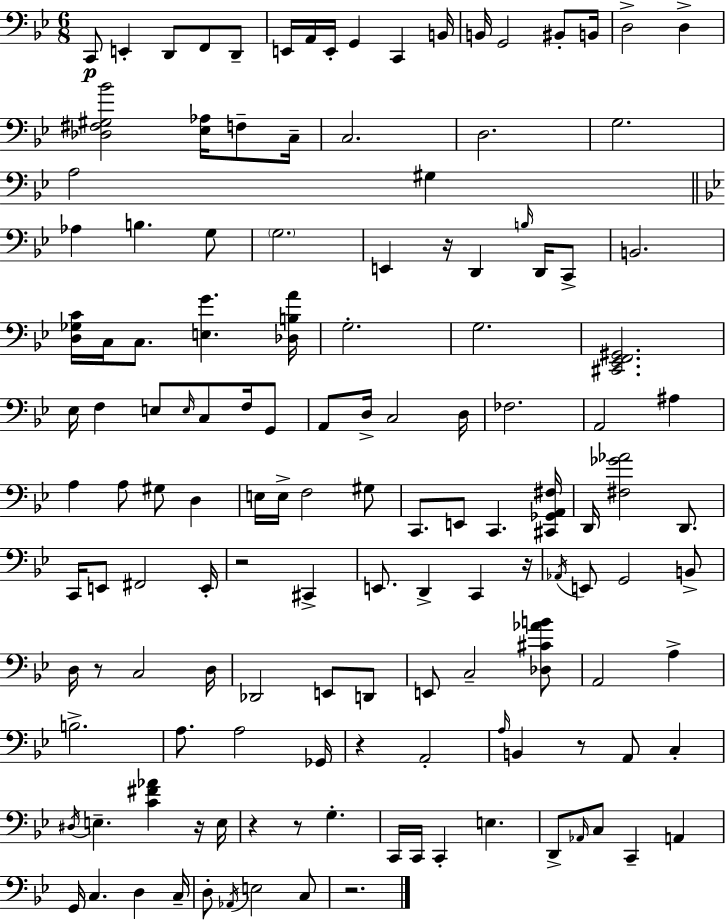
C2/e E2/q D2/e F2/e D2/e E2/s A2/s E2/s G2/q C2/q B2/s B2/s G2/h B#2/e B2/s D3/h D3/q [Db3,F#3,G#3,Bb4]/h [Eb3,Ab3]/s F3/e C3/s C3/h. D3/h. G3/h. A3/h G#3/q Ab3/q B3/q. G3/e G3/h. E2/q R/s D2/q {B3/s} D2/s C2/e B2/h. [D3,Gb3,C4]/s C3/s C3/e. [E3,G4]/q. [Db3,B3,A4]/s G3/h. G3/h. [C#2,Eb2,F2,G#2]/h. Eb3/s F3/q E3/e {E3/s} C3/e F3/s G2/e A2/e D3/s C3/h D3/s Fb3/h. A2/h A#3/q A3/q A3/e G#3/e D3/q E3/s E3/s F3/h G#3/e C2/e. E2/e C2/q. [C#2,Gb2,A2,F#3]/s D2/s [F#3,Gb4,Ab4]/h D2/e. C2/s E2/e F#2/h E2/s R/h C#2/q E2/e. D2/q C2/q R/s {Ab2/s} E2/e G2/h B2/e D3/s R/e C3/h D3/s Db2/h E2/e D2/e E2/e C3/h [Db3,C#4,Ab4,B4]/e A2/h A3/q B3/h. A3/e. A3/h Gb2/s R/q A2/h {A3/s} B2/q R/e A2/e C3/q {D#3/s} E3/q. [C4,F#4,Ab4]/q R/s E3/s R/q R/e G3/q. C2/s C2/s C2/q E3/q. D2/e {Ab2/s} C3/e C2/q A2/q G2/s C3/q. D3/q C3/s D3/e {Ab2/s} E3/h C3/e R/h.